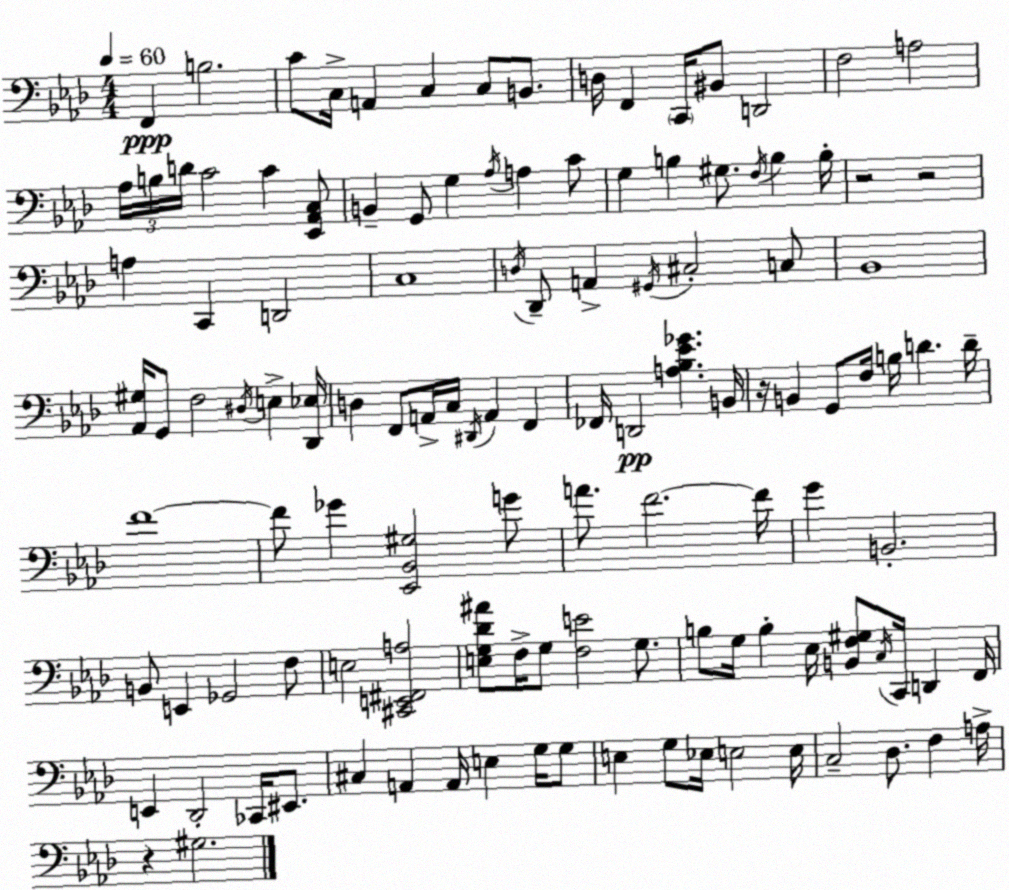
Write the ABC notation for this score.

X:1
T:
M:4/4
L:1/8
Q:1/4=60
K:Fm clef=bass
!ppp!F,,2 =B,6 | C !accent!C,/2 =A,,2 C,2 C, =B,,3/2 | =D,/2 F,,2 C,,/2 ^B,, =D,,4 | F,4 =A,4 |
(3A,/2 =B,/2 =D/2 C4 C2 [E,,A,,C,] | !tenuto!=B,,2 G,, G,2 {/A,/2} =A,2 C | G,2 =B,2 ^G,3/2 {/F,/2} =B,2 .=B,/2 | z4 z4 |
=A,2 C,,2 =D,,4 | C,8 | {/=D,/2} !tenuto!_D,, !accent!=A,,2 {/^G,,/2} .^C,4 =C, | B,,8 |
[A,,^G,]/2 =G,, F,4 {/^D,/2} !accent!=E,2 [_D,,_E,]/2 | =D,2 F,, !accent!=A,,/2 C,/2 {/^D,,/2} =A,,2 F,,2 | _F,,/2 !pp!=D,,4 [=A,B,E_G]3 =B,,/2 | z/2 =B,,2 G,, F,/2 =B,/2 =D3 !tenuto!=D/2 |
F8- | F _G2 [E,,B,,^G,]4 =G | =A3/2 F6- F/2 | G2 .=B,,6 |
=B,, =E,,2 _G,,4 F, | =E,4 [^C,,=E,,^F,,=A,]4 | [=E,G,D^A] !accent!F,/2 G, [F,=E]4 G,3/2 | =B, G,/2 .=B,2 E,/2 [=B,,F,^G,] {/C,/2} C,,/2 =D,,2 F,,/2 |
=E,,2 .D,,4 _C,,/2 ^E,,3/2 | ^C,2 =A,,2 =A,,/2 =E,2 G,/2 G, | =E,2 G, _E,/2 =E,4 =E,/2 | !tenuto!C,4 D,3/2 F,2 !accent!=A,/2 |
z2 ^G,6 |]